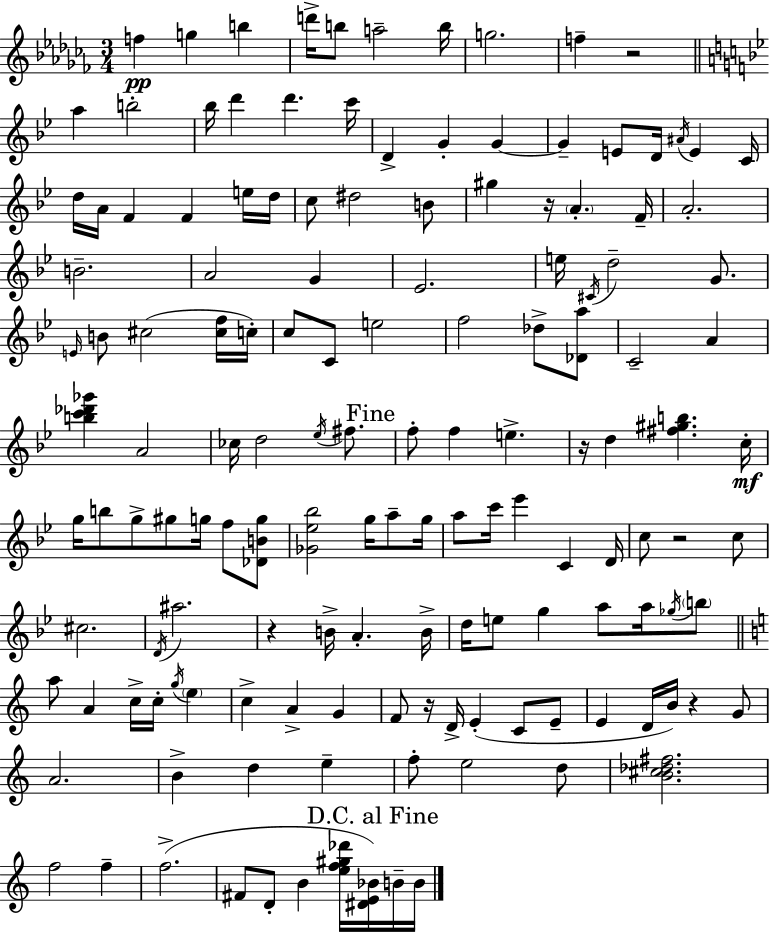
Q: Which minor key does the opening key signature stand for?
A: Ab minor